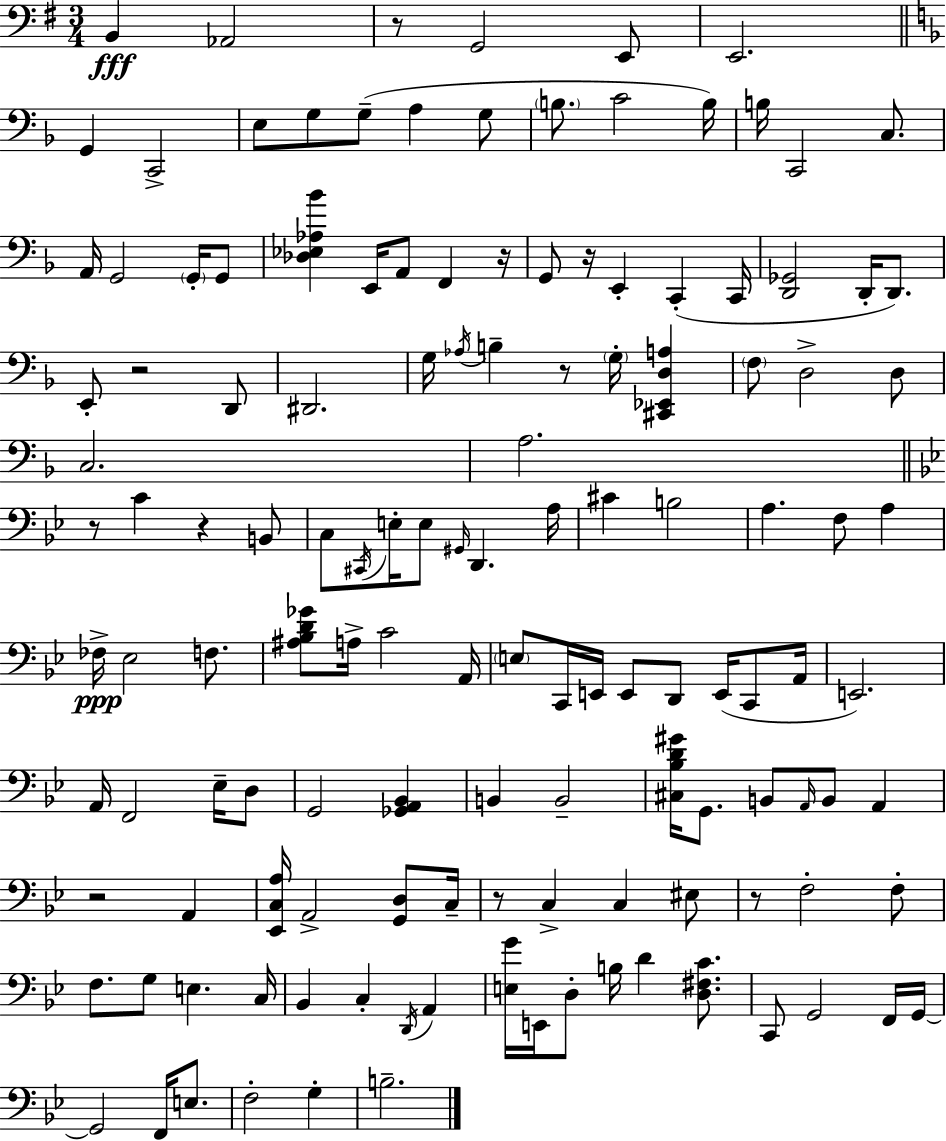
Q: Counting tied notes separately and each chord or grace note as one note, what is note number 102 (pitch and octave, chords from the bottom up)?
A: G3